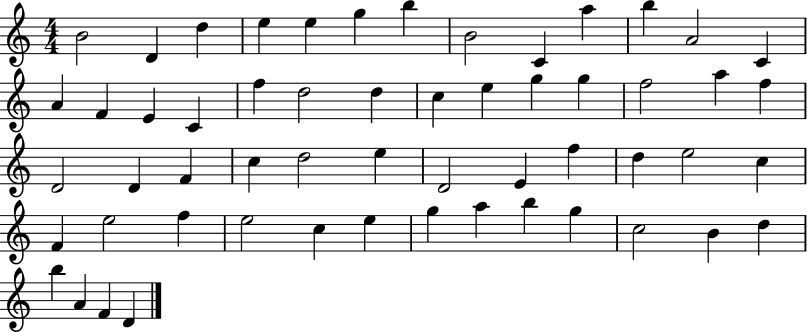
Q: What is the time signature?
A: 4/4